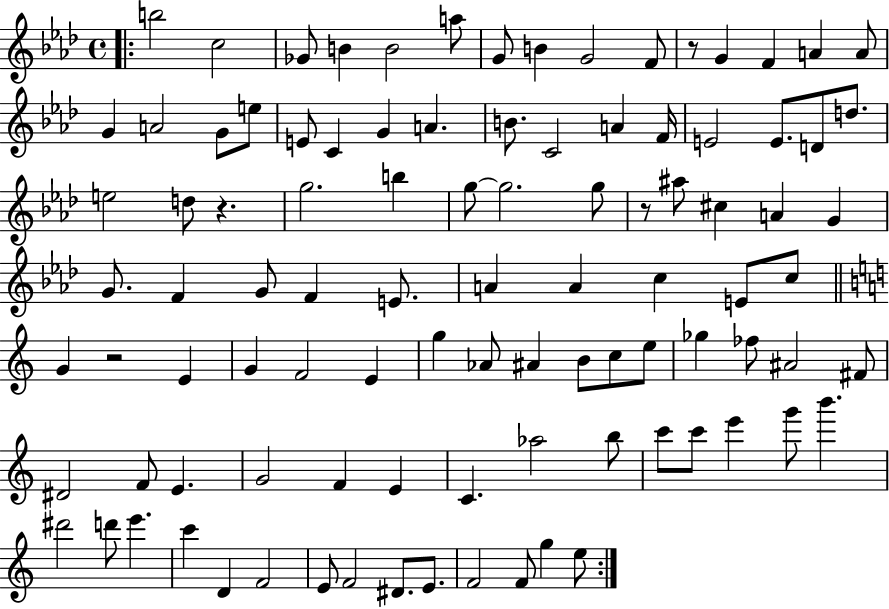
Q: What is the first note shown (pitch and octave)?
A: B5